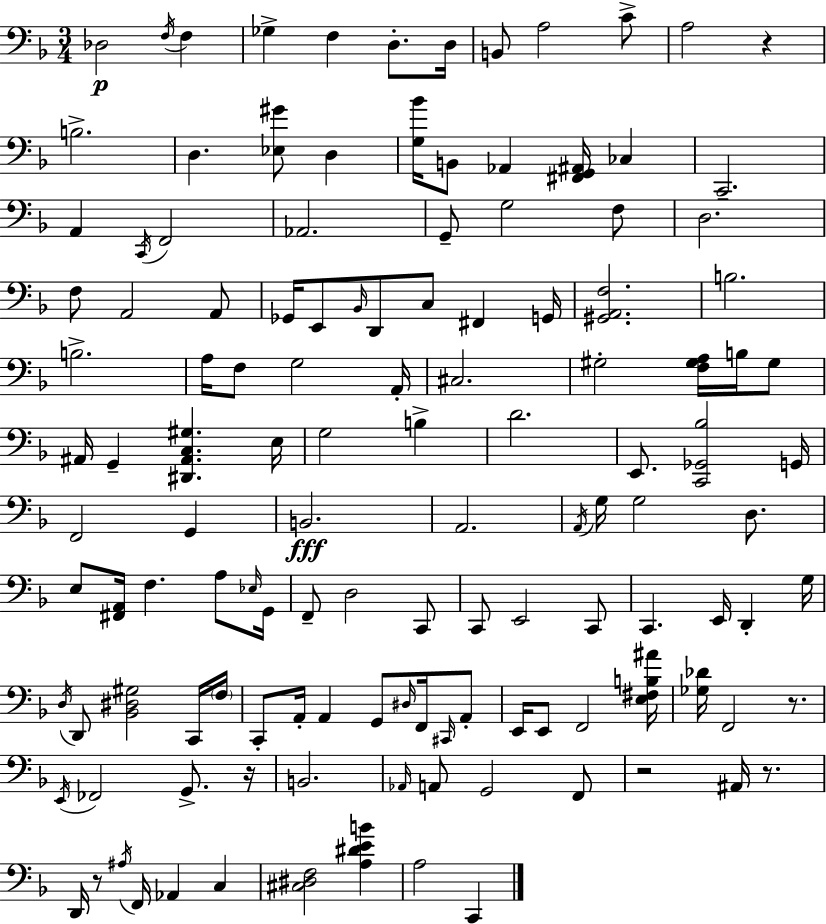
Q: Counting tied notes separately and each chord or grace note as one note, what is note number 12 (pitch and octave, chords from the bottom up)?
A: B3